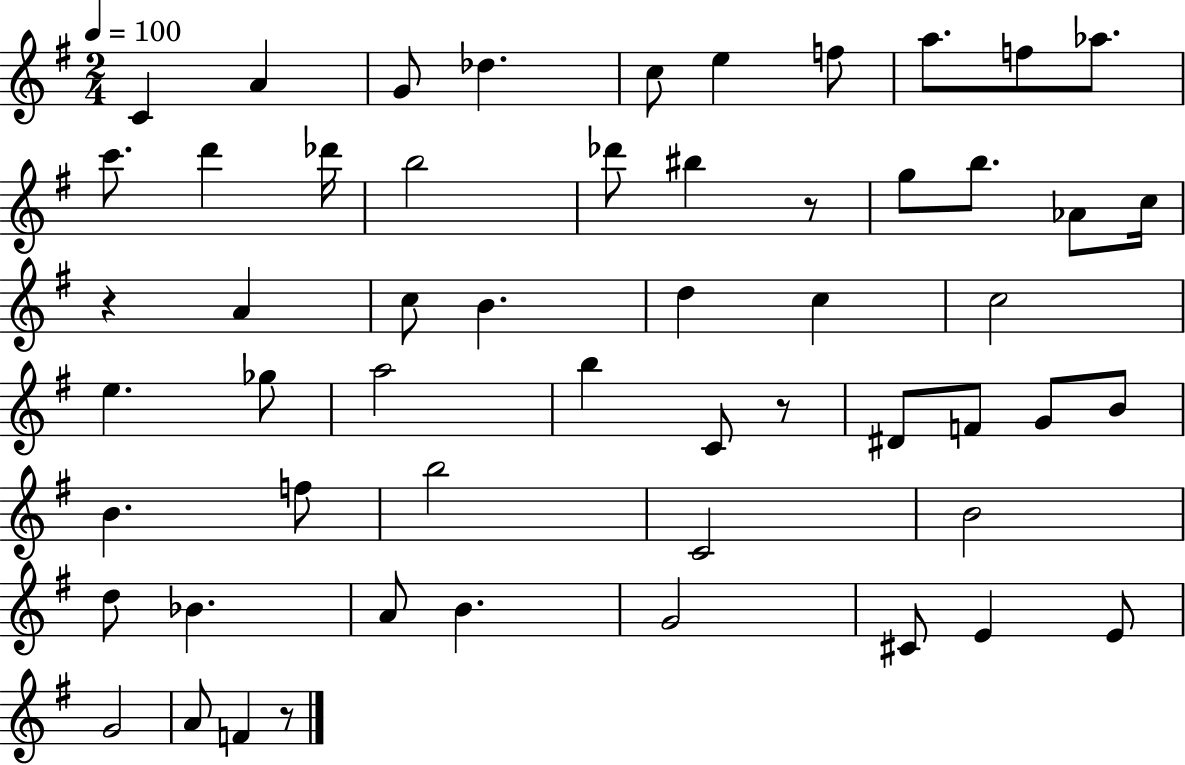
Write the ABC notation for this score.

X:1
T:
M:2/4
L:1/8
Q:1/4=100
K:G
C2 A2 | G _d3 | c e2 =f | a3/2 =f _a3/2 |
c'3/2 d'2 _d'/2 | b4 | _d' ^b2 z | g b3/2 _A c/2 |
z2 A2 | c B3 | d2 c2 | c4 |
e3 _g | a4 | b2 C z | ^D =F G B |
B3 =f | b4 | C4 | B4 |
d _B3 | A B3 | G4 | ^C E2 E |
G4 | A =F2 z |]